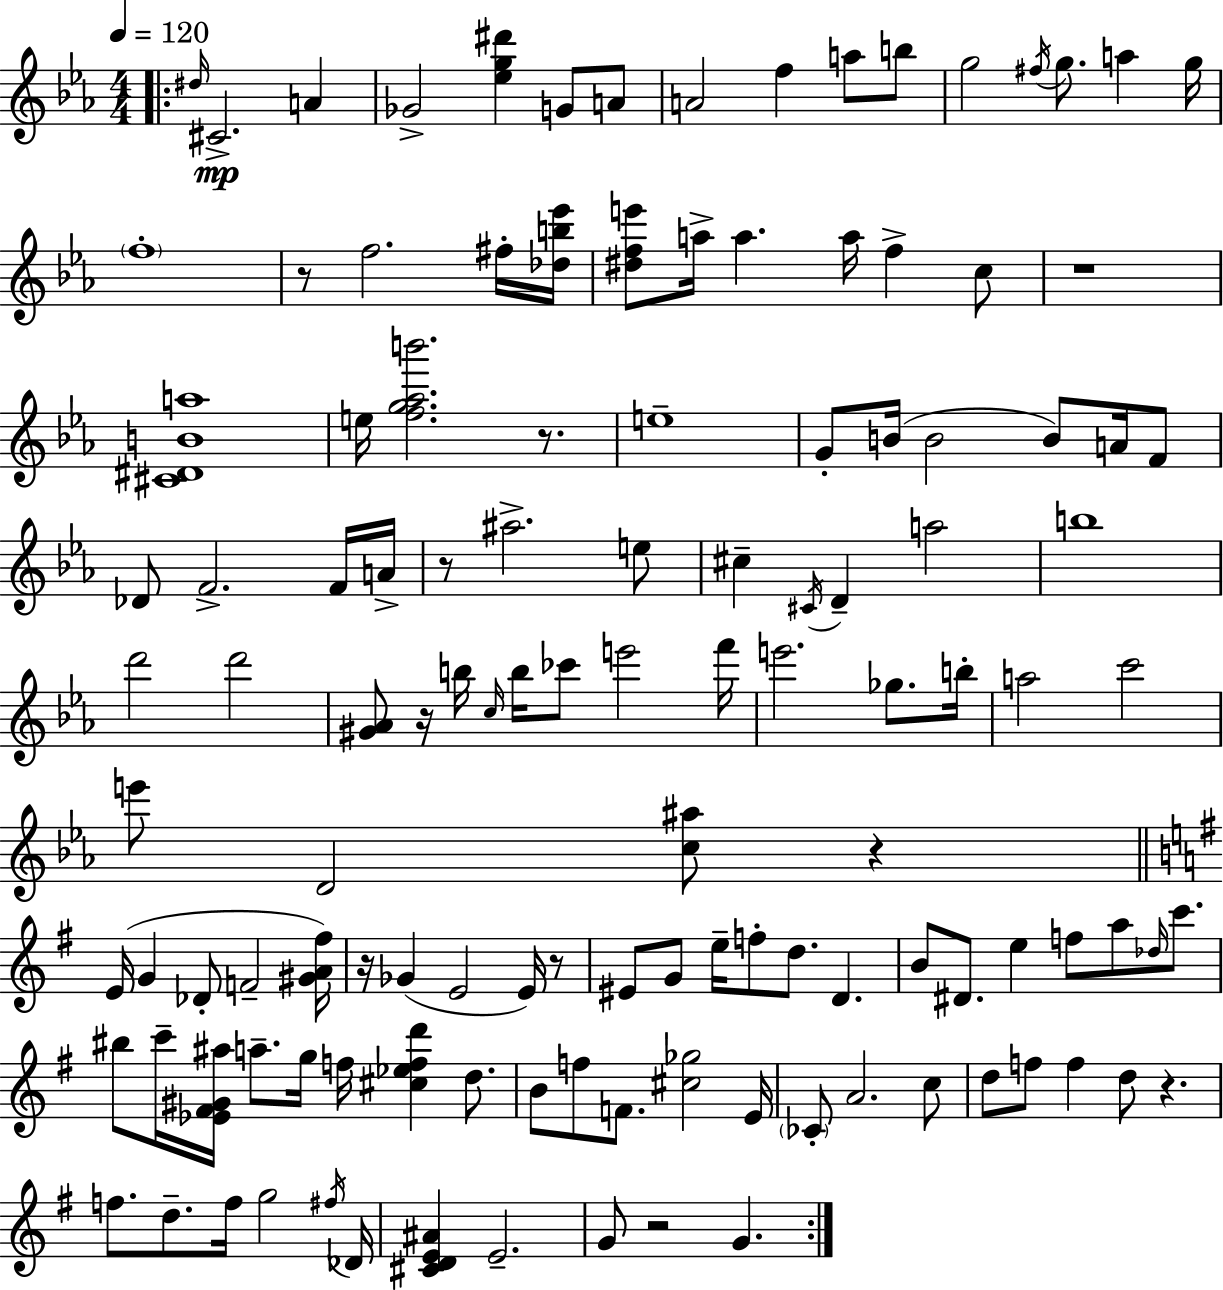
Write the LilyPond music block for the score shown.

{
  \clef treble
  \numericTimeSignature
  \time 4/4
  \key c \minor
  \tempo 4 = 120
  \repeat volta 2 { \bar ".|:" \grace { dis''16 }\mp cis'2.-> a'4 | ges'2-> <ees'' g'' dis'''>4 g'8 a'8 | a'2 f''4 a''8 b''8 | g''2 \acciaccatura { fis''16 } g''8. a''4 g''16 | \break \parenthesize f''1-. | r8 f''2. fis''16-. <des'' b'' ees'''>16 | <dis'' f'' e'''>8 a''16-> a''4. a''16 f''4-> c''8 | r1 | \break <cis' dis' b' a''>1 | e''16 <f'' g'' aes'' b'''>2. r8. | e''1-- | g'8-. b'16( b'2 b'8) a'16 f'8 | \break des'8 f'2.-> f'16 a'16-> | r8 ais''2.-> e''8 | cis''4-- \acciaccatura { cis'16 } d'4-- a''2 | b''1 | \break d'''2 d'''2 | <gis' aes'>8 r16 b''16 \grace { c''16 } b''16 ces'''8 e'''2 f'''16 | e'''2. ges''8. b''16-. | a''2 c'''2 | \break e'''8 d'2 <c'' ais''>8 r4 | \bar "||" \break \key g \major e'16( g'4 des'8-. f'2-- <gis' a' fis''>16) | r16 ges'4( e'2 e'16) r8 | eis'8 g'8 e''16-- f''8-. d''8. d'4. | b'8 dis'8. e''4 f''8 a''8 \grace { des''16 } c'''8. | \break bis''8 c'''16-- <ees' fis' gis' ais''>16 a''8.-- g''16 f''16 <cis'' ees'' f'' d'''>4 d''8. | b'8 f''8 f'8. <cis'' ges''>2 e'16 | \parenthesize ces'8-. a'2. c''8 | d''8 f''8 f''4 d''8 r4. | \break f''8. d''8.-- f''16 g''2 \acciaccatura { fis''16 } des'16 | <cis' d' e' ais'>4 e'2.-- | g'8 r2 g'4. | }
}